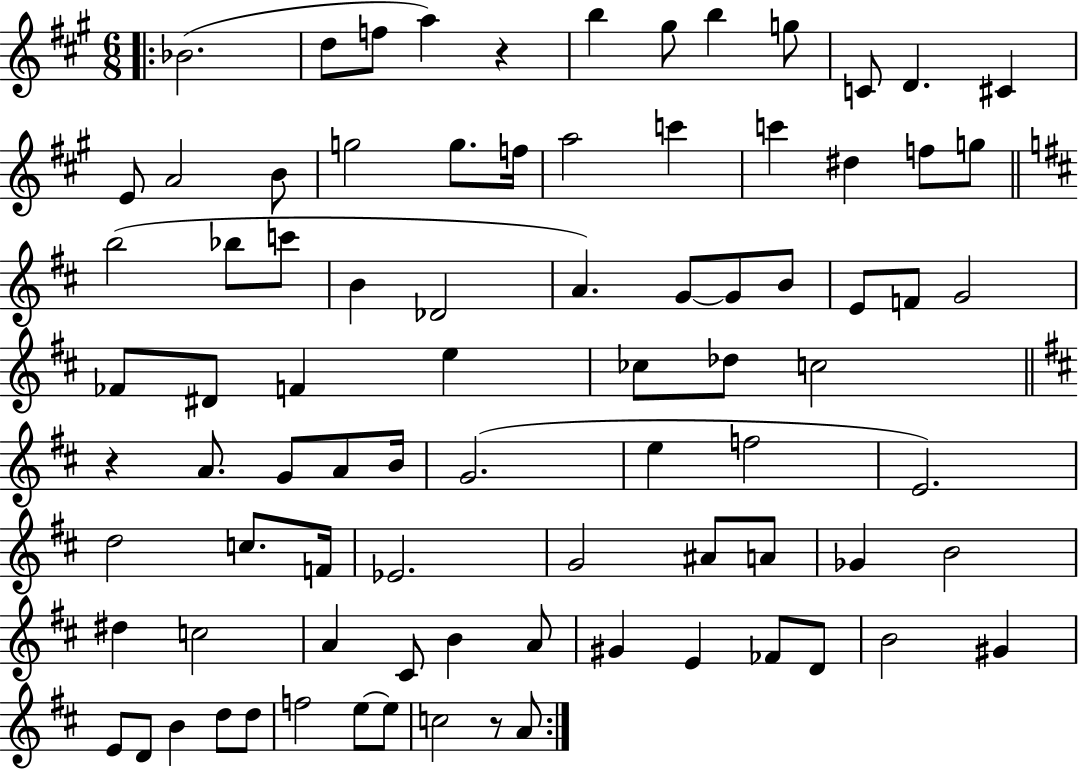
Bb4/h. D5/e F5/e A5/q R/q B5/q G#5/e B5/q G5/e C4/e D4/q. C#4/q E4/e A4/h B4/e G5/h G5/e. F5/s A5/h C6/q C6/q D#5/q F5/e G5/e B5/h Bb5/e C6/e B4/q Db4/h A4/q. G4/e G4/e B4/e E4/e F4/e G4/h Fb4/e D#4/e F4/q E5/q Cb5/e Db5/e C5/h R/q A4/e. G4/e A4/e B4/s G4/h. E5/q F5/h E4/h. D5/h C5/e. F4/s Eb4/h. G4/h A#4/e A4/e Gb4/q B4/h D#5/q C5/h A4/q C#4/e B4/q A4/e G#4/q E4/q Fb4/e D4/e B4/h G#4/q E4/e D4/e B4/q D5/e D5/e F5/h E5/e E5/e C5/h R/e A4/e